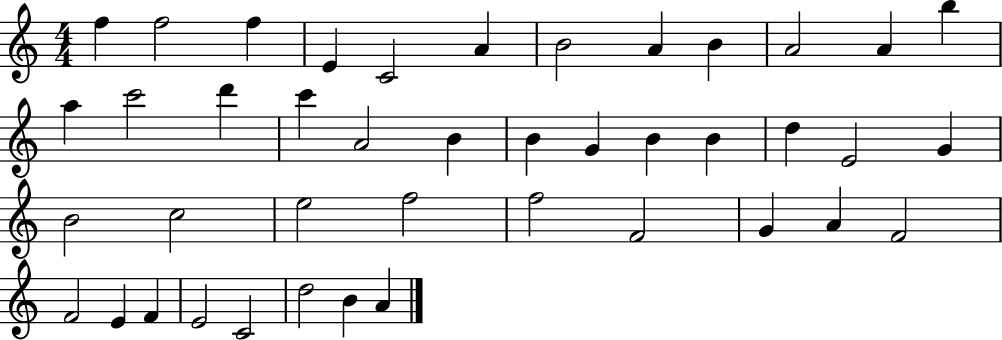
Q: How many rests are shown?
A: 0